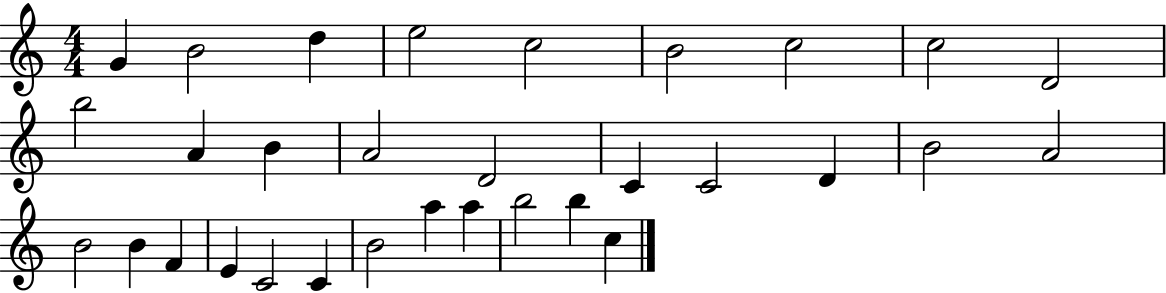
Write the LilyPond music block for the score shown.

{
  \clef treble
  \numericTimeSignature
  \time 4/4
  \key c \major
  g'4 b'2 d''4 | e''2 c''2 | b'2 c''2 | c''2 d'2 | \break b''2 a'4 b'4 | a'2 d'2 | c'4 c'2 d'4 | b'2 a'2 | \break b'2 b'4 f'4 | e'4 c'2 c'4 | b'2 a''4 a''4 | b''2 b''4 c''4 | \break \bar "|."
}